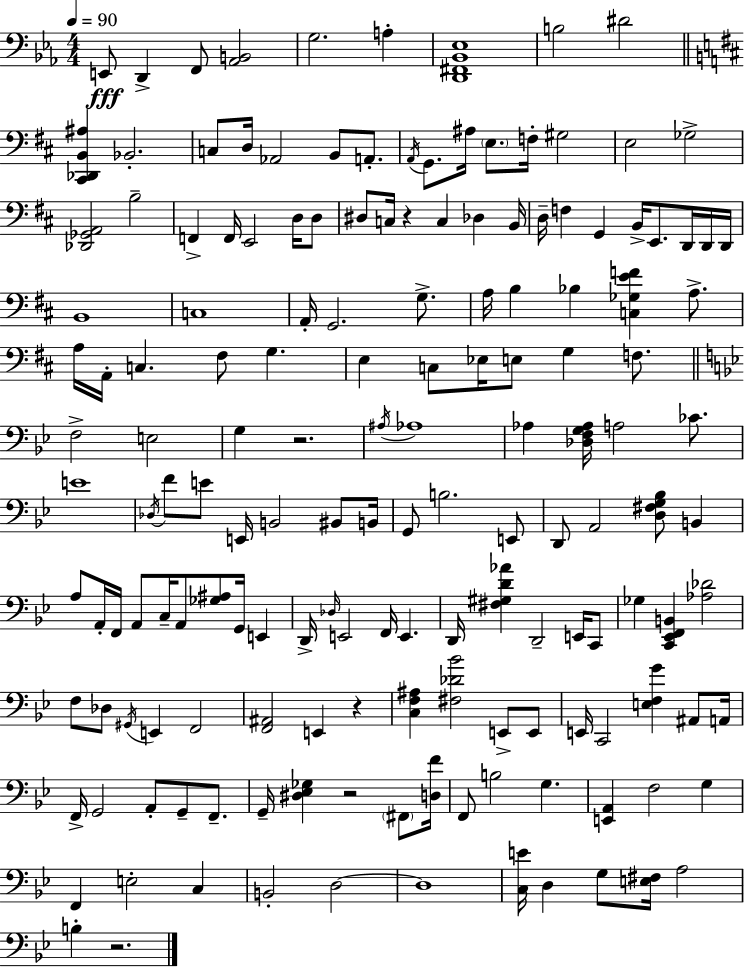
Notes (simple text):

E2/e D2/q F2/e [Ab2,B2]/h G3/h. A3/q [D2,F#2,Bb2,Eb3]/w B3/h D#4/h [C#2,Db2,B2,A#3]/q Bb2/h. C3/e D3/s Ab2/h B2/e A2/e. {A2/s} G2/e. A#3/s E3/e. F3/s G#3/h E3/h Gb3/h [Db2,Gb2,A2]/h B3/h F2/q F2/s E2/h D3/s D3/e D#3/e C3/s R/q C3/q Db3/q B2/s D3/s F3/q G2/q B2/s E2/e. D2/s D2/s D2/s B2/w C3/w A2/s G2/h. G3/e. A3/s B3/q Bb3/q [C3,Gb3,E4,F4]/q A3/e. A3/s A2/s C3/q. F#3/e G3/q. E3/q C3/e Eb3/s E3/e G3/q F3/e. F3/h E3/h G3/q R/h. {A#3/s} Ab3/w Ab3/q [Db3,F3,G3,Ab3]/s A3/h Cb4/e. E4/w {Db3/s} F4/e E4/e E2/s B2/h B#2/e B2/s G2/e B3/h. E2/e D2/e A2/h [D3,F#3,G3,Bb3]/e B2/q A3/e A2/s F2/s A2/e C3/s A2/e [Gb3,A#3]/e G2/s E2/q D2/s {Db3/s} E2/h F2/s E2/q. D2/s [F#3,G#3,D4,Ab4]/q D2/h E2/s C2/e Gb3/q [C2,Eb2,F2,B2]/q [Ab3,Db4]/h F3/e Db3/e {G#2/s} E2/q F2/h [F2,A#2]/h E2/q R/q [C3,F3,A#3]/q [F#3,Db4,Bb4]/h E2/e E2/e E2/s C2/h [E3,F3,G4]/q A#2/e A2/s F2/s G2/h A2/e G2/e F2/e. G2/s [D#3,Eb3,Gb3]/q R/h F#2/e [D3,F4]/s F2/e B3/h G3/q. [E2,A2]/q F3/h G3/q F2/q E3/h C3/q B2/h D3/h D3/w [C3,E4]/s D3/q G3/e [E3,F#3]/s A3/h B3/q R/h.